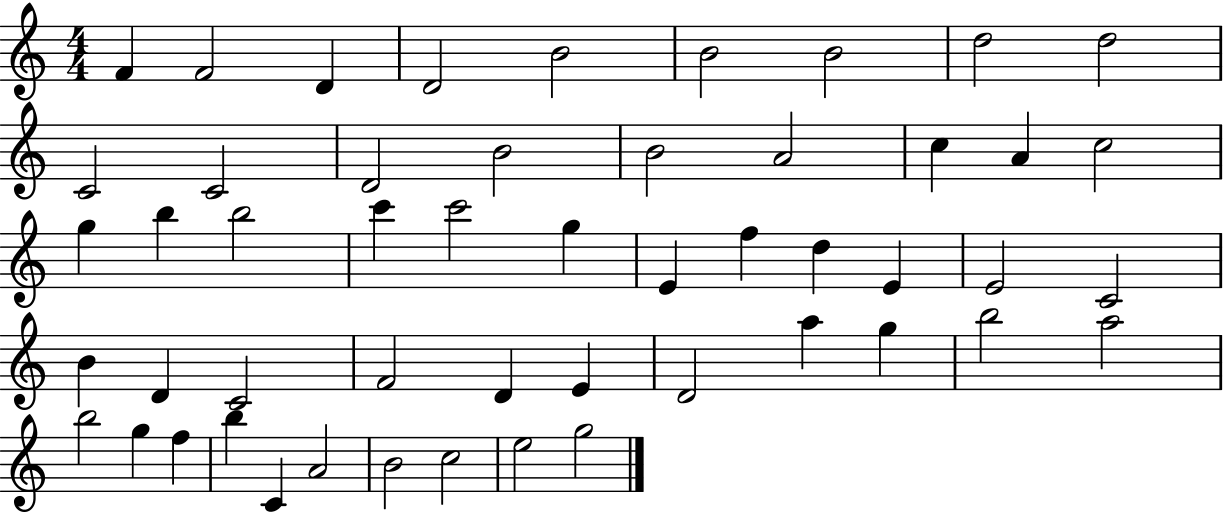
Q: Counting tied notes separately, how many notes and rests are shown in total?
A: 51